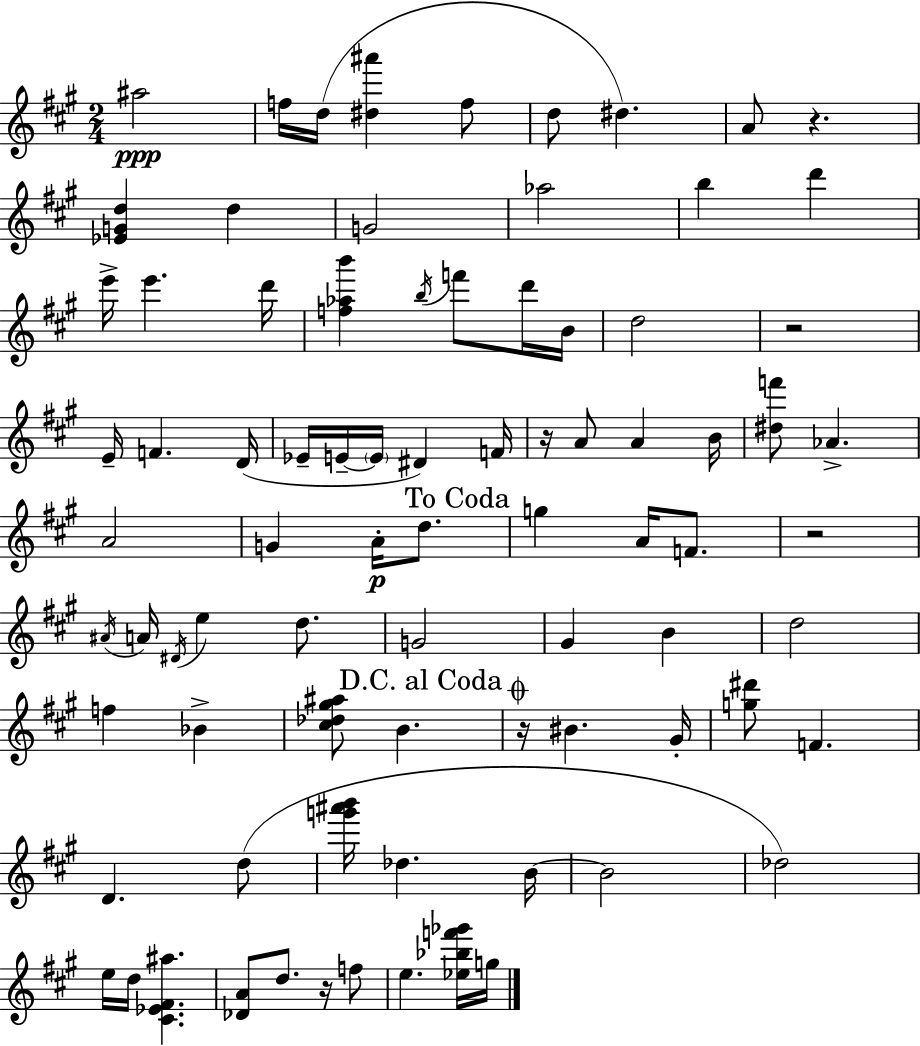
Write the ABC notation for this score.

X:1
T:
M:2/4
L:1/8
K:A
!ppp!^a4 | =f/2 (d/2 [^d^a']2 =f | d ^d3) | A z3 |
[_E=Gd]2 d2 | =G4 | _a4 | b2 d'2 |
!accent!e'/2 e'3 d'/2 | [=f_ab']2 {/b/2} =f' d'/2 B/2 | d4 | z4 |
!tenuto!E/2 =F3 (D/2 | !tenuto!_E/2 !tenuto!=E/2- =E/2 ^D2) =F/2 | z/2 A A2 B/2 | [^d=f'] !accent!_A3 |
A4 | =G2 !p!.A/2 d3/2 "^To Coda"| =g2 A/2 =F3/2 | z4 |
{/^A/2} =A/2 {/^D/2} e2 =d3/2 | =G4 | G2 B2 | d4 |
=f2 !accent!_B2 | [c_dg^a] B3 "^D.C. al Coda"| !coda!z/2 ^B3 .G/2 | [=g^d'] =F3 |
D3 (d | [=g'^a'b']/2 _d3 B/2- | B4 | _d4) |
e/2 d/2 [C_EF^a]3 | [_DA] =d3/2 z/2 =f | e3 [_e_b=f'_g']/2 =g/2 |]